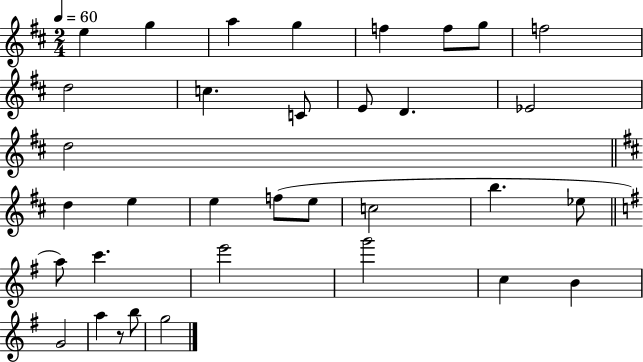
X:1
T:
M:2/4
L:1/8
Q:1/4=60
K:D
e2 g2 | a2 g2 | =f2 =f g | =f4 |
d4 | =c3 =C | E D3 | _E4 |
d4 ||
K:Bm
d2 e2 | e2 (=f e | =c4 | b3 _e ||
K:Em
a) c'3 | e'4 | g'4 | c2 B2 |
G4 | a2 z b | g4 |]